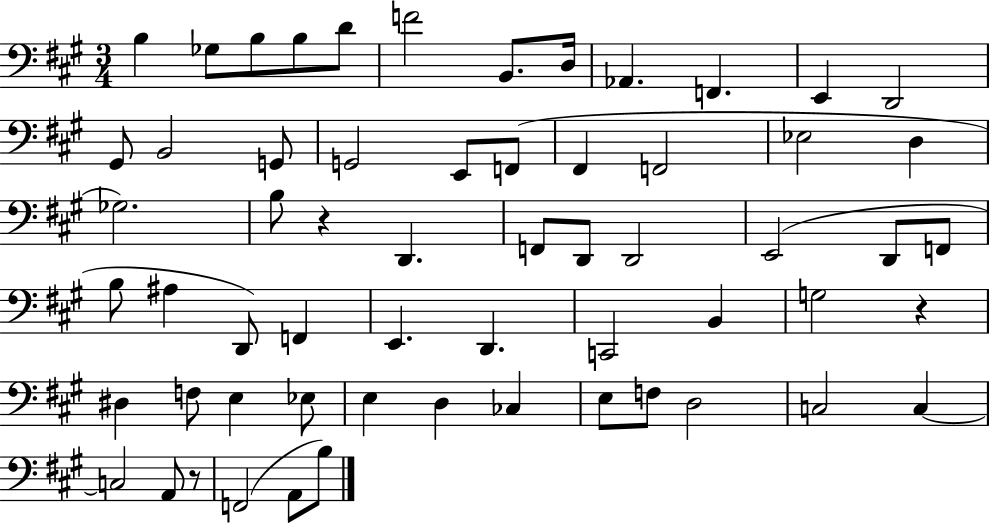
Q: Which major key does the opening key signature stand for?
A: A major